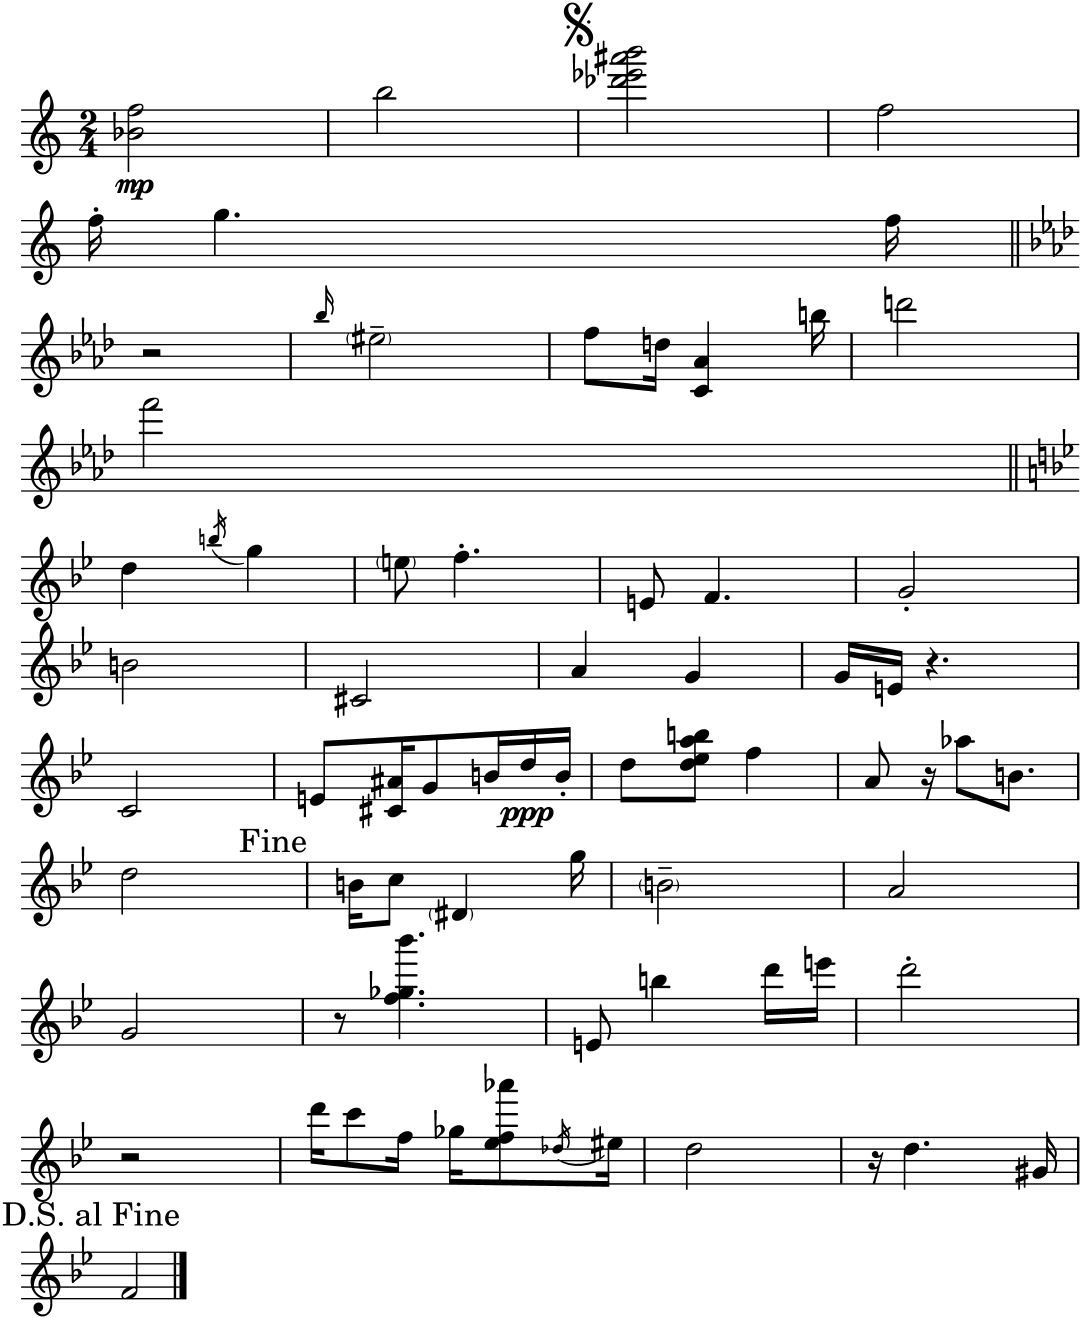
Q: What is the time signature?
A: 2/4